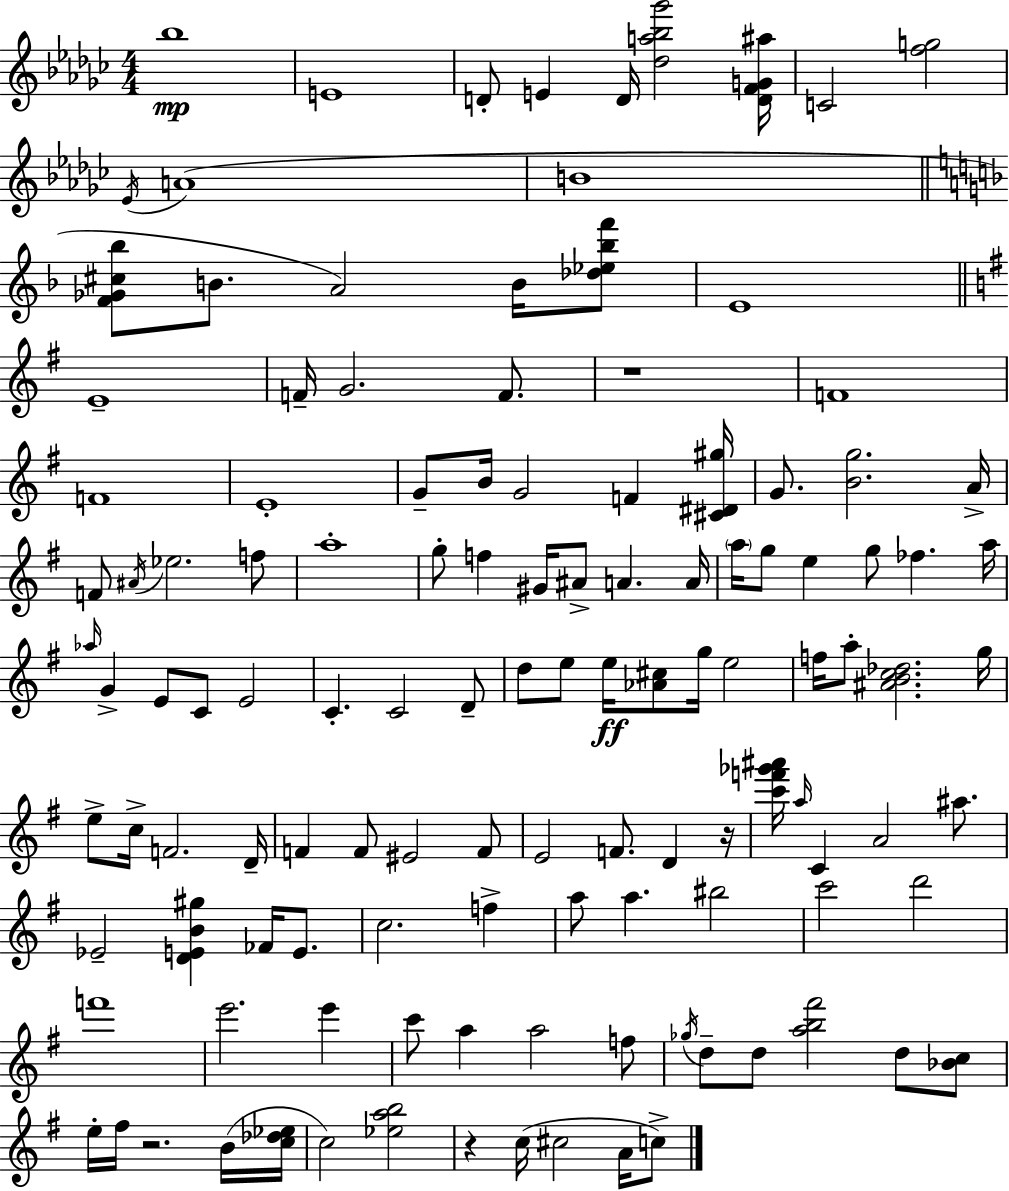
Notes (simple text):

Bb5/w E4/w D4/e E4/q D4/s [Db5,A5,Bb5,Gb6]/h [D4,F4,G4,A#5]/s C4/h [F5,G5]/h {Eb4/s} A4/w B4/w [F4,Gb4,C#5,Bb5]/e B4/e. A4/h B4/s [Db5,Eb5,Bb5,F6]/e E4/w E4/w F4/s G4/h. F4/e. R/w F4/w F4/w E4/w G4/e B4/s G4/h F4/q [C#4,D#4,G#5]/s G4/e. [B4,G5]/h. A4/s F4/e {A#4/s} Eb5/h. F5/e A5/w G5/e F5/q G#4/s A#4/e A4/q. A4/s A5/s G5/e E5/q G5/e Fb5/q. A5/s {Ab5/s} G4/q E4/e C4/e E4/h C4/q. C4/h D4/e D5/e E5/e E5/s [Ab4,C#5]/e G5/s E5/h F5/s A5/e [A#4,B4,C5,Db5]/h. G5/s E5/e C5/s F4/h. D4/s F4/q F4/e E#4/h F4/e E4/h F4/e. D4/q R/s [C6,F6,Gb6,A#6]/s {A5/s} C4/q A4/h A#5/e. Eb4/h [D4,E4,B4,G#5]/q Fb4/s E4/e. C5/h. F5/q A5/e A5/q. B#5/h C6/h D6/h F6/w E6/h. E6/q C6/e A5/q A5/h F5/e {Gb5/s} D5/e D5/e [A5,B5,F#6]/h D5/e [Bb4,C5]/e E5/s F#5/s R/h. B4/s [C5,Db5,Eb5]/s C5/h [Eb5,A5,B5]/h R/q C5/s C#5/h A4/s C5/e